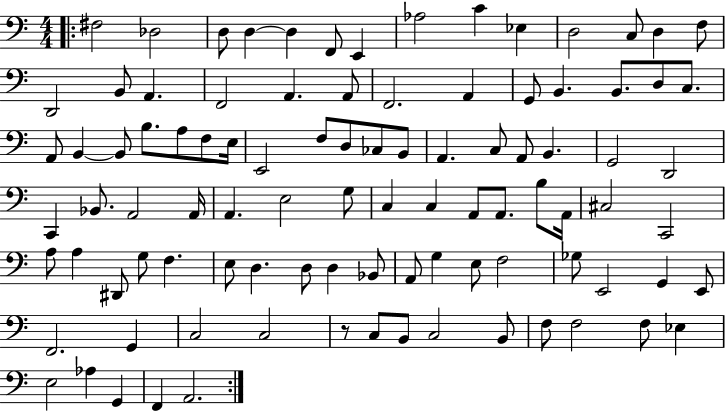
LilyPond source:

{
  \clef bass
  \numericTimeSignature
  \time 4/4
  \key c \major
  \repeat volta 2 { \bar ".|:" fis2 des2 | d8 d4~ d4 f,8 e,4 | aes2 c'4 ees4 | d2 c8 d4 f8 | \break d,2 b,8 a,4. | f,2 a,4. a,8 | f,2. a,4 | g,8 b,4. b,8. d8 c8. | \break a,8 b,4~ b,8 b8. a8 f8 e16 | e,2 f8 d8 ces8 b,8 | a,4. c8 a,8 b,4. | g,2 d,2 | \break c,4 bes,8. a,2 a,16 | a,4. e2 g8 | c4 c4 a,8 a,8. b8 a,16 | cis2 c,2 | \break a8 a4 dis,8 g8 f4. | e8 d4. d8 d4 bes,8 | a,8 g4 e8 f2 | ges8 e,2 g,4 e,8 | \break f,2. g,4 | c2 c2 | r8 c8 b,8 c2 b,8 | f8 f2 f8 ees4 | \break e2 aes4 g,4 | f,4 a,2. | }
}